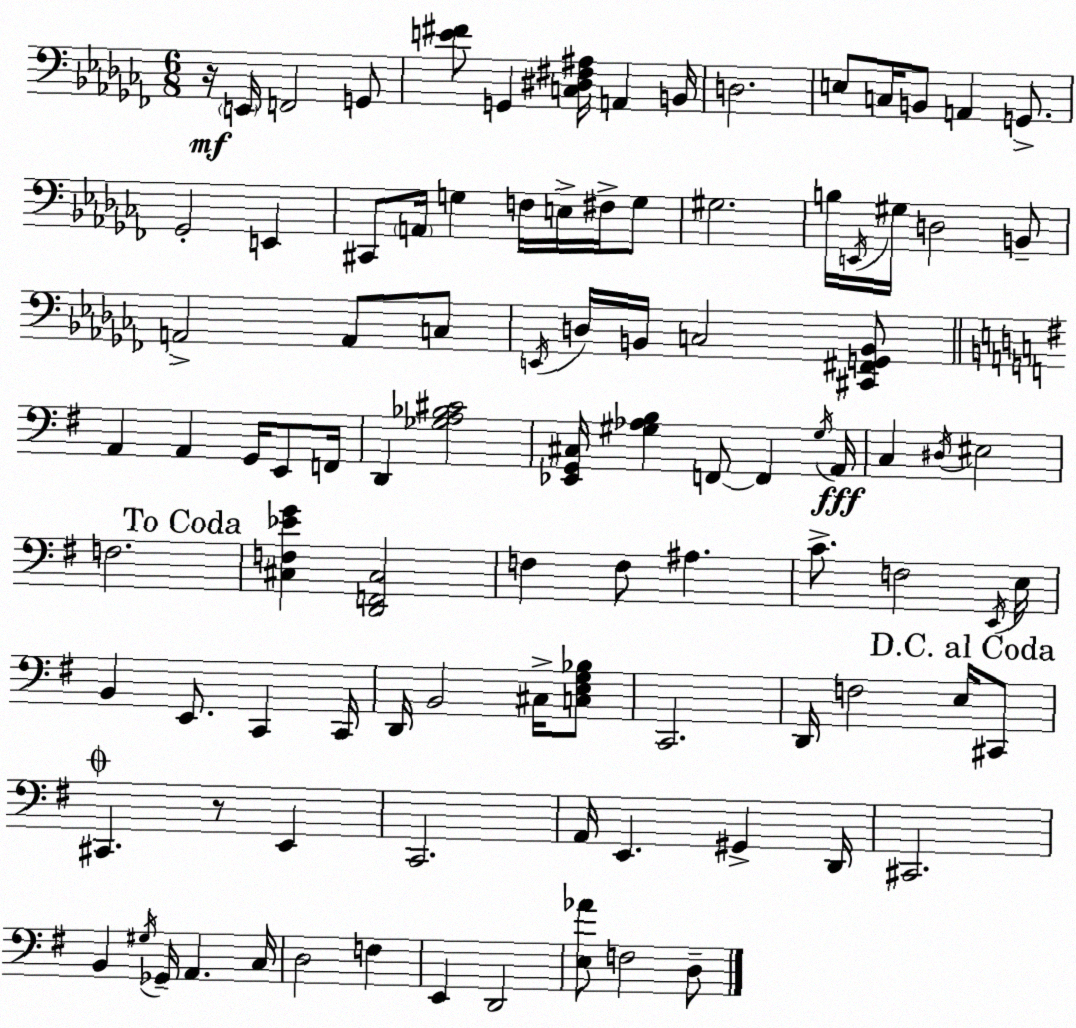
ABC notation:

X:1
T:
M:6/8
L:1/8
K:Abm clef=bass
!mf!z/2 =E,,/2 =F,,4 =G,, | [=E^F] =G,,2 [=C,^D,^F,^A,]/2 =A,,2 =B,,/2 | =D,6 | =E, =C,/2 =B,, =A,,2 !accent!=G,,3/2 |
.G,,4 =E,,2 | ^C,, =A,,/2 =G,2 =F,/2 !accent!=E,/2 !accent!^F,/2 =G, | ^G,6 | =B,/2 {/=E,,/2} ^G,/2 =D,4 !tenuto!=B,, |
!accent!=A,,4 =A,, =C, | {/=E,,/2} =D,/2 =B,,/2 =C,4 [^C,,^F,,=G,,=B,,] ||
K:G clef=bass
A,,2 A,,2 G,,/2 E,, =F,,/2 | D,,2 [_G,A,_B,^C]4 | [_E,,G,,^C,]/2 [^G,_A,B,]2 =F,,- =F,,2 {/^G,/2} !fff!=A,,/2 | C,2 {/^D,/2} ^E,4 |
=F,6 "^To Coda"| [^C,=F,_EG]2 [D,,=F,,^C,]4 | =F,2 =F, ^A,3 | !accent!C3/2 =F,4 {/E,,/2} E,/2 |
B,,2 E,,3/2 C,,2 C,,/2 | D,,/2 B,,4 !accent!^C,/2 [=C,E,G,_B,] | C,,6 | D,,/2 =F,4 E,/2 ^C,, "^D.C. al Coda"|
!coda!^C,,3 z E,,2 | C,,6 | A,,/2 E,,3 !accent!^G,,2 D,,/2 | ^C,,6 |
B,,2 {/^G,/2} !tenuto!_G,,/2 A,,3 C,/2 | D,4 =F,2 | E,,2 D,,4 | [E,_A] =F,4 !tenuto!D, |]